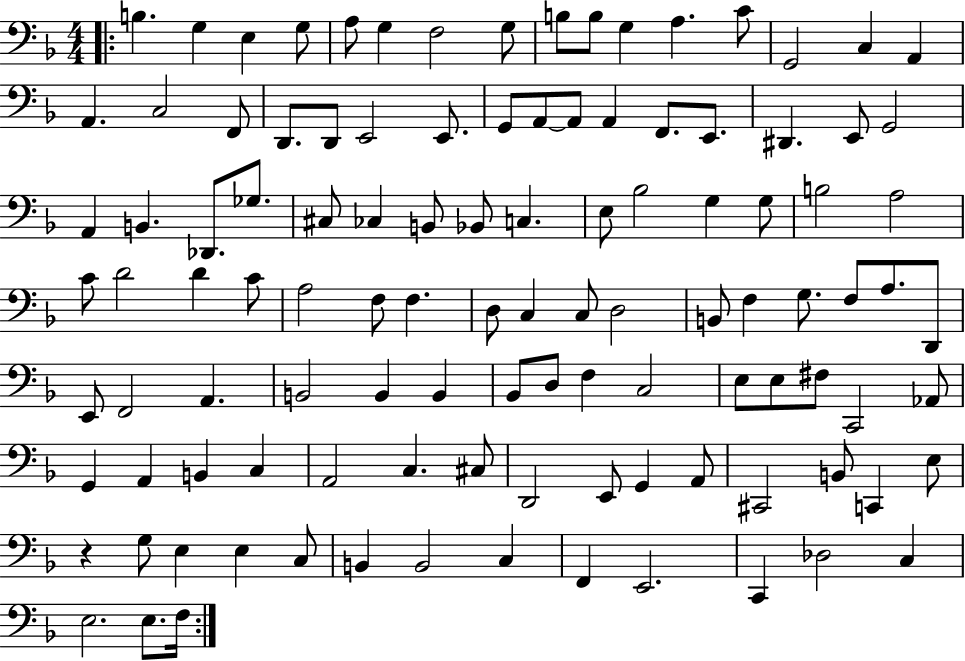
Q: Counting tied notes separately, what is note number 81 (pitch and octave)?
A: A2